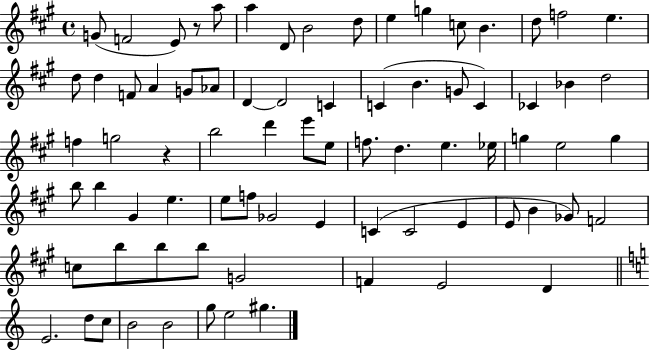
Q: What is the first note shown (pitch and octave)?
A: G4